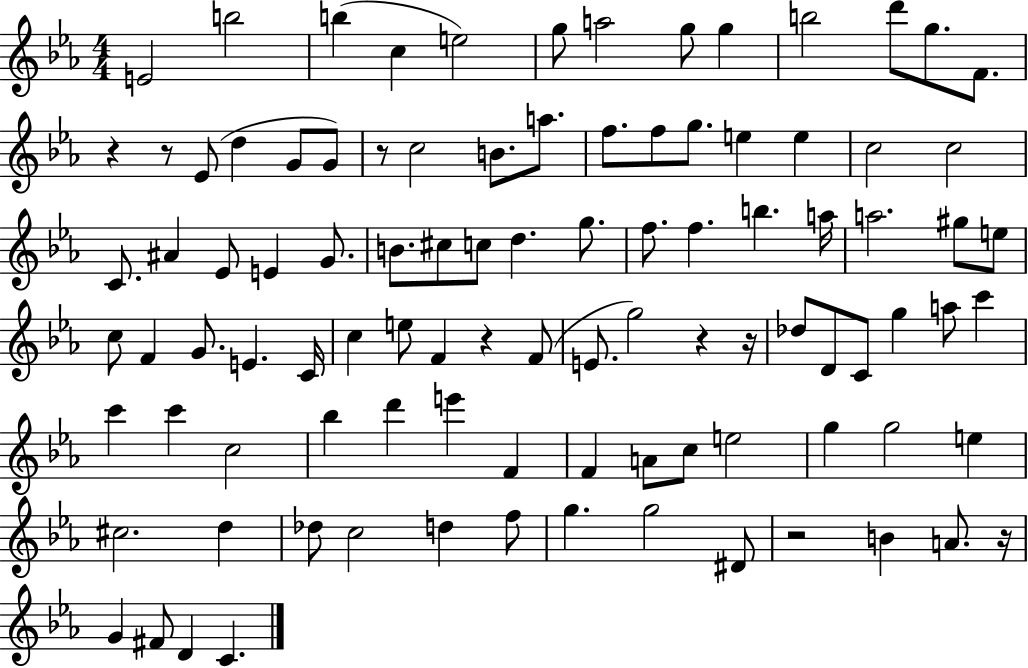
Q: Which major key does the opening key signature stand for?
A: Eb major